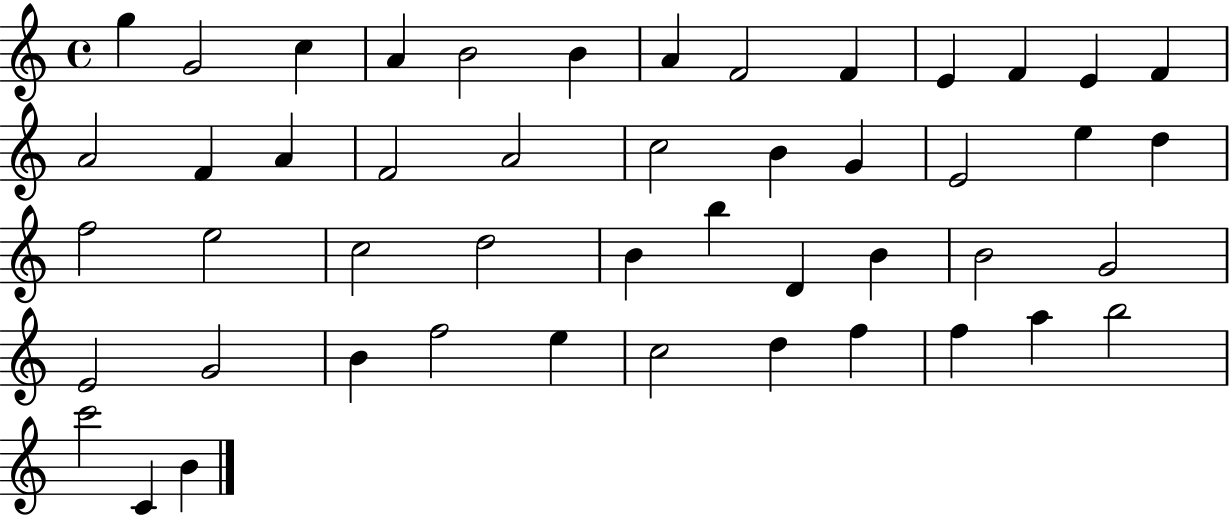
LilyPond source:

{
  \clef treble
  \time 4/4
  \defaultTimeSignature
  \key c \major
  g''4 g'2 c''4 | a'4 b'2 b'4 | a'4 f'2 f'4 | e'4 f'4 e'4 f'4 | \break a'2 f'4 a'4 | f'2 a'2 | c''2 b'4 g'4 | e'2 e''4 d''4 | \break f''2 e''2 | c''2 d''2 | b'4 b''4 d'4 b'4 | b'2 g'2 | \break e'2 g'2 | b'4 f''2 e''4 | c''2 d''4 f''4 | f''4 a''4 b''2 | \break c'''2 c'4 b'4 | \bar "|."
}